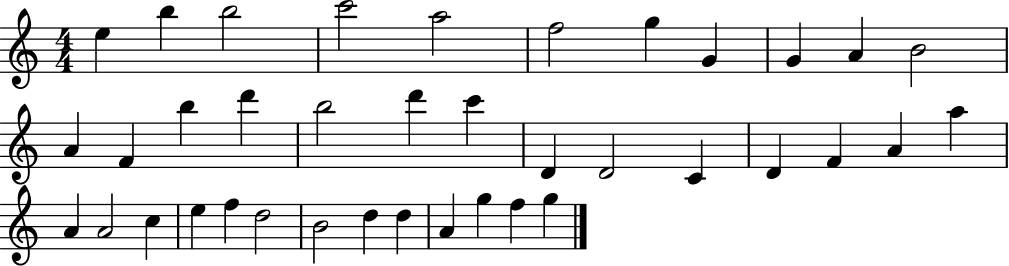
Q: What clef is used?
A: treble